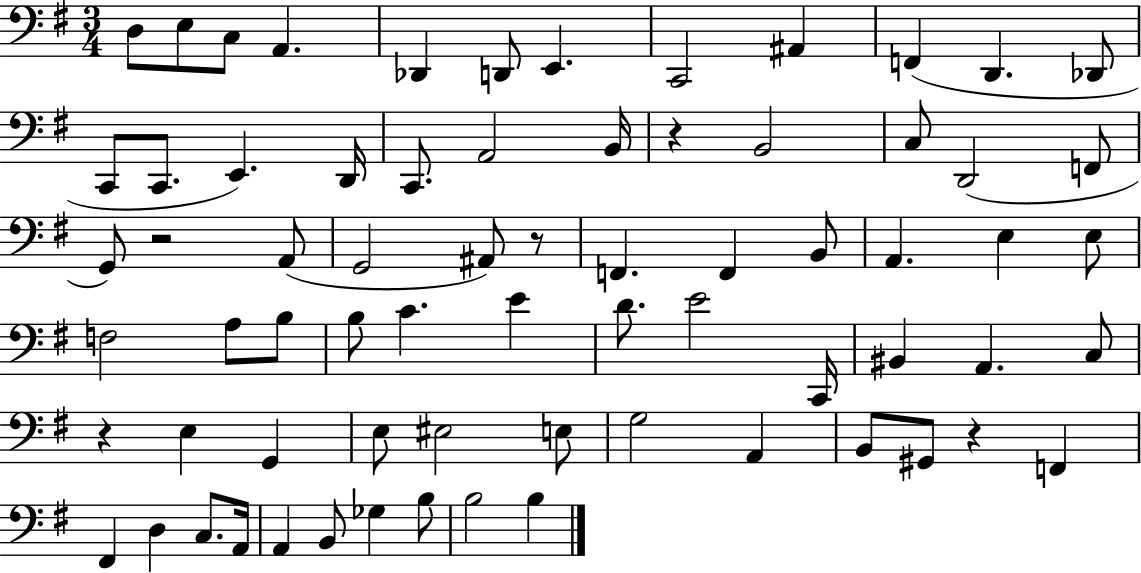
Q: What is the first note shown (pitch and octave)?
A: D3